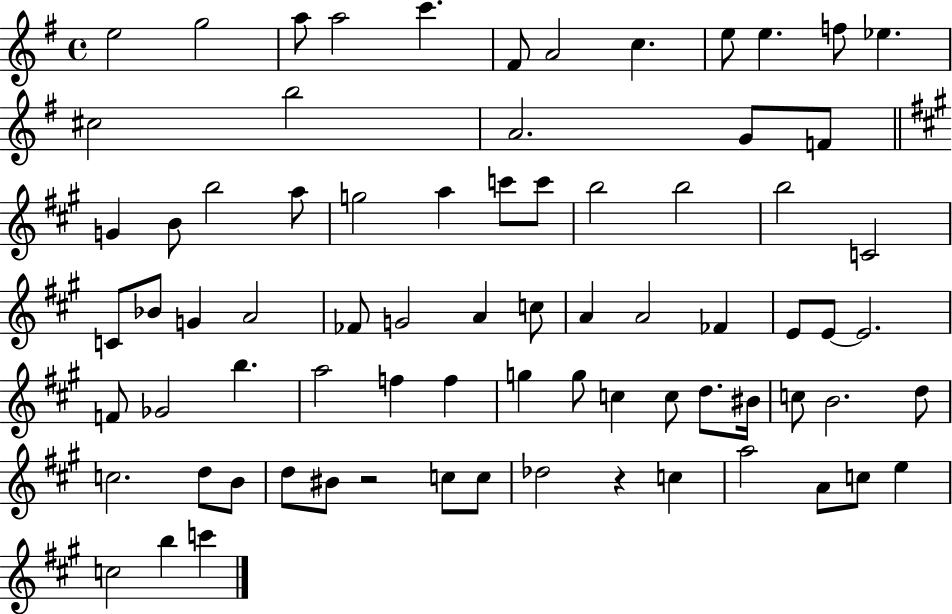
{
  \clef treble
  \time 4/4
  \defaultTimeSignature
  \key g \major
  e''2 g''2 | a''8 a''2 c'''4. | fis'8 a'2 c''4. | e''8 e''4. f''8 ees''4. | \break cis''2 b''2 | a'2. g'8 f'8 | \bar "||" \break \key a \major g'4 b'8 b''2 a''8 | g''2 a''4 c'''8 c'''8 | b''2 b''2 | b''2 c'2 | \break c'8 bes'8 g'4 a'2 | fes'8 g'2 a'4 c''8 | a'4 a'2 fes'4 | e'8 e'8~ e'2. | \break f'8 ges'2 b''4. | a''2 f''4 f''4 | g''4 g''8 c''4 c''8 d''8. bis'16 | c''8 b'2. d''8 | \break c''2. d''8 b'8 | d''8 bis'8 r2 c''8 c''8 | des''2 r4 c''4 | a''2 a'8 c''8 e''4 | \break c''2 b''4 c'''4 | \bar "|."
}